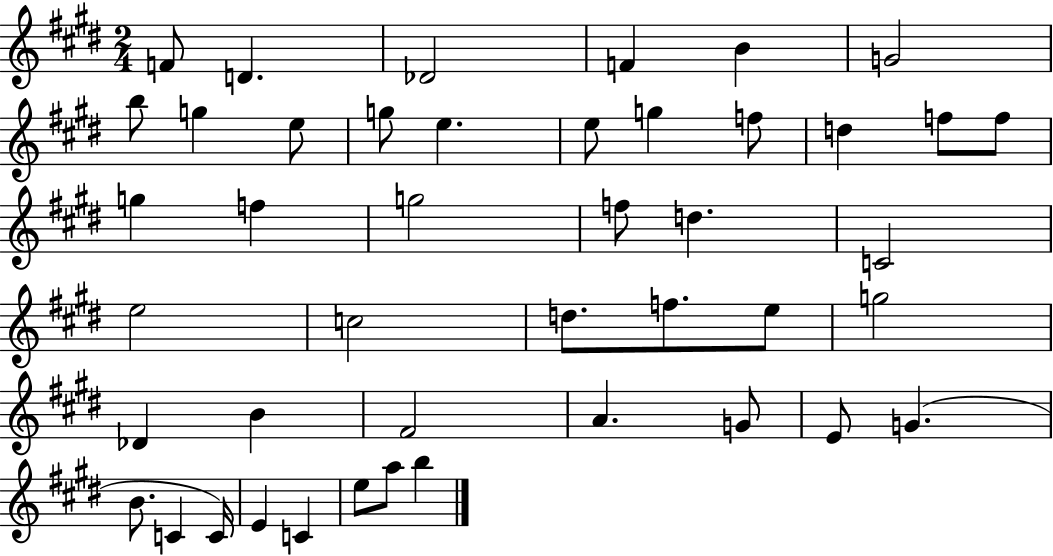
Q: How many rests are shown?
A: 0